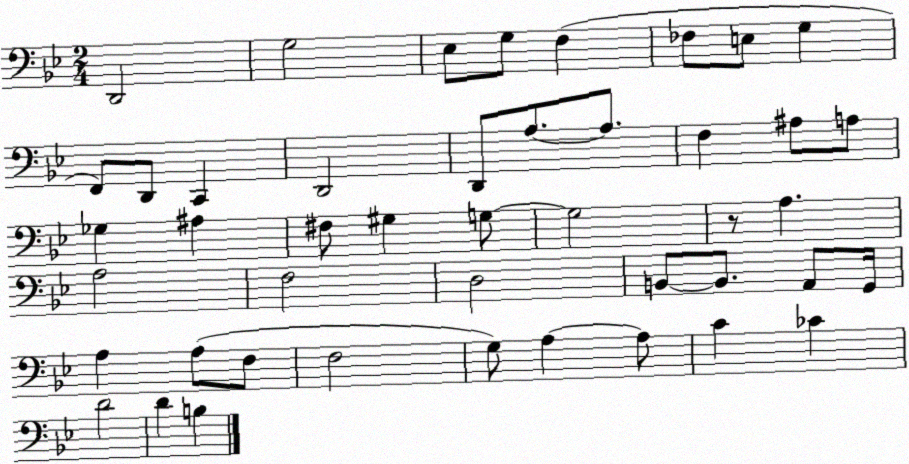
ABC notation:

X:1
T:
M:2/4
L:1/8
K:Bb clef=bass
D,,4 | G,4 | E, G, (F,2 | _F, =E, G,2 |
F,,) D,, C,,2 | D,,4 | D,, A,3/2- A,3/2 | F,2 ^A, =A, |
_G,2 ^A,2 | ^F, ^G,2 =G,- | G,4 | z A,3 |
A,4 | F,4 | D,4 | =B,,- =B,,3/2 A,, G,,/2 |
A,2 (A, F, | F,4 | G,) A,2- A, | C2 _C2 |
D4 | D2 =B,2 |]